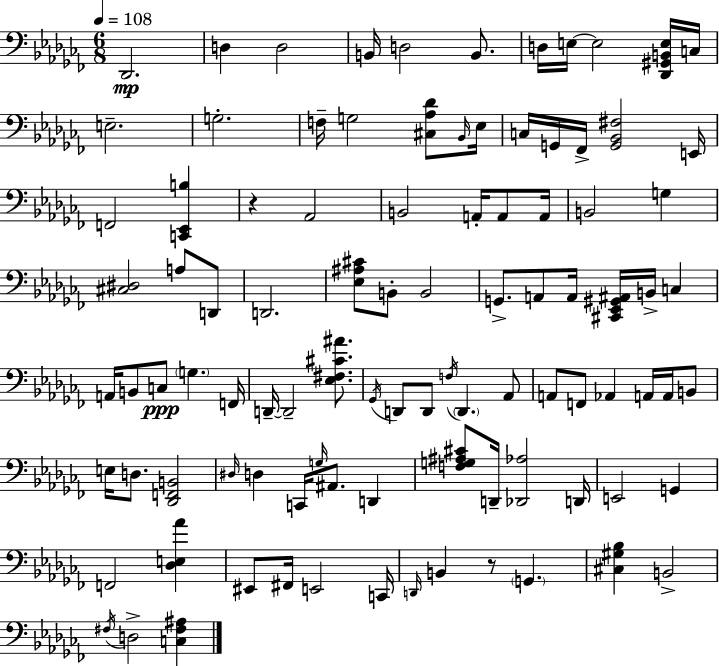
X:1
T:
M:6/8
L:1/8
Q:1/4=108
K:Abm clef=bass
!mp!D,,6 | =D,2 =D,4 | =B,,/2 =D,4 =B,,3/2 | =D,/2 =E,/2- =E,4 [_D,,^G,,=B,,=E,]/2 =C,/2 |
!tenuto!=E,6 | .=G,6 | !tenuto!=F,/2 =G,4 [^C,A,D] {B,,/2} E,/2 | =C,/2 =G,,/2 !accent!F,,/2 [=G,,B,,^F,]4 =E,,/2 |
=F,,4 [=C,,E,,=B,]2 | z2 A,,4 | =B,,4 .=A,,/2 =A,, =A,,/2 | =B,,4 =G,2 |
[^C,^D,]4 =A, =D,, | =D,,6 | [E,^A,^C] .=B,, =B,,4 | !accent!=G,,3/2 =A,, =A,,/2 [^C,,E,,^G,,^A,,]/2 !accent!=B,,/2 =C,2 |
=A,,/2 =B,, !ppp!=C, =G,3 =F,,/2 | !tenuto!=D,,/2- !tenuto!=D,,4 [E,^F,^C^A]3/2 | {/G,,/2} =D,, =D,, {/=F,/2} =D,,3 A,, | =A,, =F,, _A,,2 =A,,/2 =A,,/2 =B,, |
=E,/2 =D,3/2 [_D,,=F,,=B,,]4 | {^D,/2} =D,2 =C,,/2 {=G,/2} ^A,,3/2 =D,,2 | [=F,=G,^A,^C] !tenuto!=D,,/2 [_D,,_A,]4 =D,,/2 | =E,,4 =G,,2 |
=F,,4 [D,=E,A]2 | ^E,, ^F,,/2 =E,,4 =C,,/2 | {=D,,/2} =B,,2 z =G,,3 | [^C,^G,B,]2 !accent!=B,,4 |
{/^F,/2} !accent!=D,4 [=C,^F,^A,]2 |]